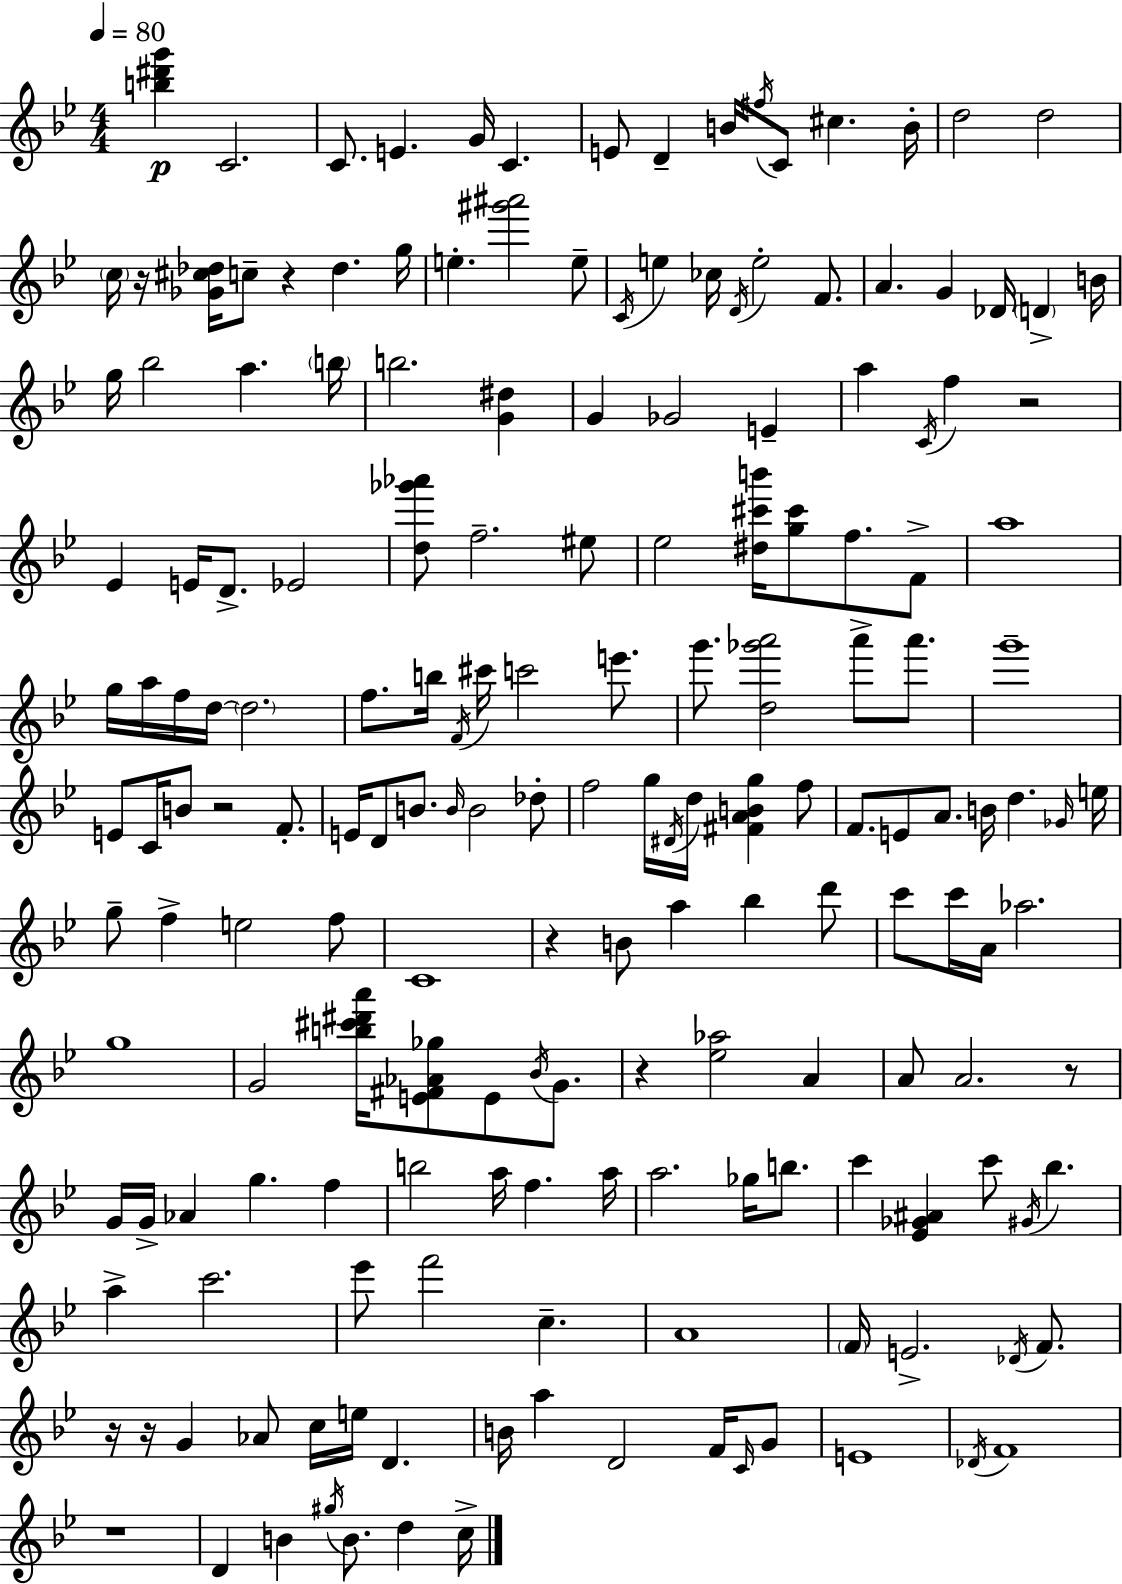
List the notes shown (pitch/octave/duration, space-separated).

[B5,D#6,G6]/q C4/h. C4/e. E4/q. G4/s C4/q. E4/e D4/q B4/s {F#5/s} C4/e C#5/q. B4/s D5/h D5/h C5/s R/s [Gb4,C#5,Db5]/s C5/e R/q Db5/q. G5/s E5/q. [G#6,A#6]/h E5/e {C4/s} E5/q Cb5/s {D4/s} E5/h F4/e. A4/q. G4/q Db4/s D4/q B4/s G5/s Bb5/h A5/q. B5/s B5/h. [G4,D#5]/q G4/q Gb4/h E4/q A5/q {C4/s} F5/q R/h Eb4/q E4/s D4/e. Eb4/h [D5,Gb6,Ab6]/e F5/h. E#5/e Eb5/h [D#5,C#6,B6]/s [G5,C#6]/e F5/e. F4/e A5/w G5/s A5/s F5/s D5/s D5/h. F5/e. B5/s {F4/s} C#6/s C6/h E6/e. G6/e. [D5,Gb6,A6]/h A6/e A6/e. G6/w E4/e C4/s B4/e R/h F4/e. E4/s D4/e B4/e. {B4/s} B4/h Db5/e F5/h G5/s {D#4/s} D5/s [F#4,A4,B4,G5]/q F5/e F4/e. E4/e A4/e. B4/s D5/q. {Gb4/s} E5/s G5/e F5/q E5/h F5/e C4/w R/q B4/e A5/q Bb5/q D6/e C6/e C6/s A4/s Ab5/h. G5/w G4/h [B5,C#6,D#6,A6]/s [E4,F#4,Ab4,Gb5]/e E4/e {Bb4/s} G4/e. R/q [Eb5,Ab5]/h A4/q A4/e A4/h. R/e G4/s G4/s Ab4/q G5/q. F5/q B5/h A5/s F5/q. A5/s A5/h. Gb5/s B5/e. C6/q [Eb4,Gb4,A#4]/q C6/e {G#4/s} Bb5/q. A5/q C6/h. Eb6/e F6/h C5/q. A4/w F4/s E4/h. {Db4/s} F4/e. R/s R/s G4/q Ab4/e C5/s E5/s D4/q. B4/s A5/q D4/h F4/s {C4/s} G4/e E4/w {Db4/s} F4/w R/w D4/q B4/q {G#5/s} B4/e. D5/q C5/s